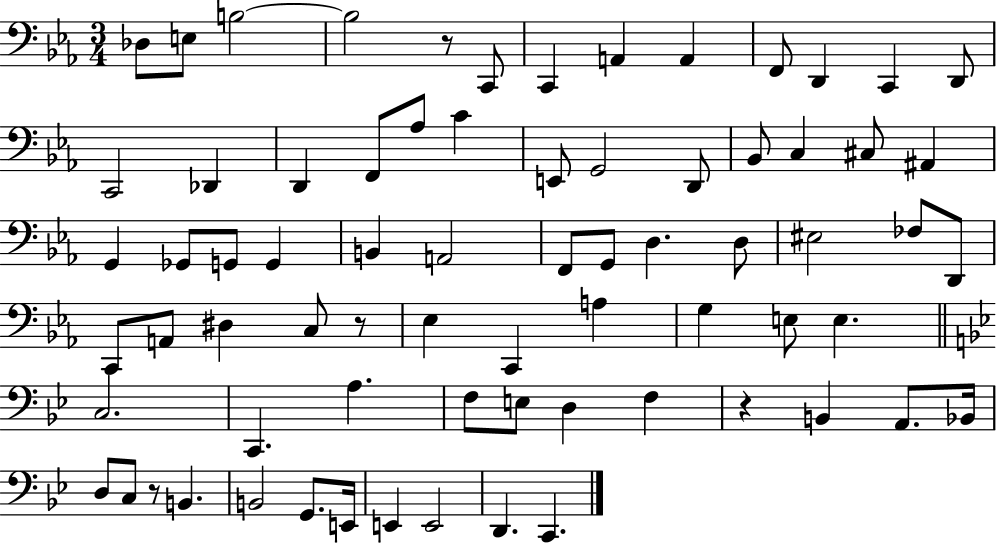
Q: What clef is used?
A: bass